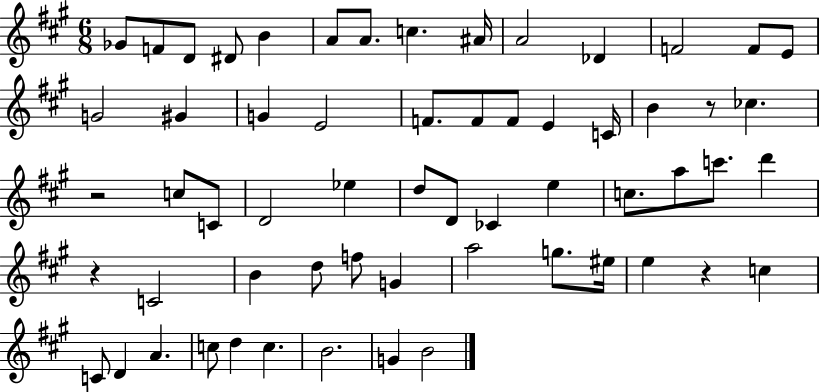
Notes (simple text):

Gb4/e F4/e D4/e D#4/e B4/q A4/e A4/e. C5/q. A#4/s A4/h Db4/q F4/h F4/e E4/e G4/h G#4/q G4/q E4/h F4/e. F4/e F4/e E4/q C4/s B4/q R/e Cb5/q. R/h C5/e C4/e D4/h Eb5/q D5/e D4/e Cb4/q E5/q C5/e. A5/e C6/e. D6/q R/q C4/h B4/q D5/e F5/e G4/q A5/h G5/e. E#5/s E5/q R/q C5/q C4/e D4/q A4/q. C5/e D5/q C5/q. B4/h. G4/q B4/h